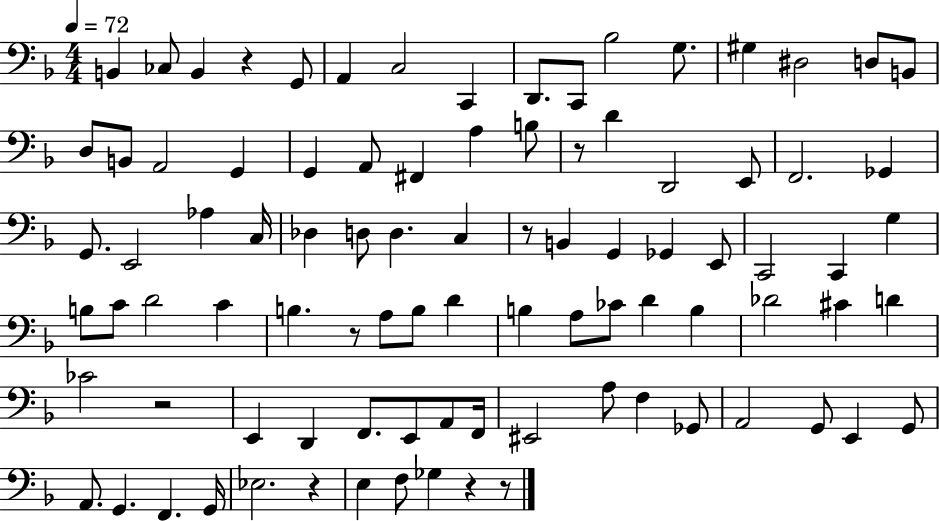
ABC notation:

X:1
T:
M:4/4
L:1/8
Q:1/4=72
K:F clef=bass
=B,,2 _C, =B,,2 z2 G,, | A,,2 C,4 C,,2 | D,,3/2 C,, B,4 G,3/2 | ^G,2 ^D,4 =D, =B,, |
D, =B,, A,,4 G,,2 | G,,2 A,, ^F,,2 A,2 =B, | z D2 D,,4 E,, | F,,6 _G,,2 |
G,,3/2 E,,4 _A,2 C,/2 | _D,2 =D, =D,3 C,2 | z =B,,2 G,,2 _G,,2 E,, | C,,4 C,,2 G,2 |
=B, C D4 C2 | =B,3 z A, =B, D2 | =B,2 A, _C D2 =B,2 | _D4 ^C2 =D2 |
_C4 z4 | E,,2 D,,2 F,,3/2 E,, A,, F,,/2 | ^E,,4 A, F,2 _G,, | A,,4 G,, E,,2 G,, |
A,,3/2 G,,3 F,,3 G,,/2 | _E,6 z2 | E,2 F, _G,2 z2 z |]